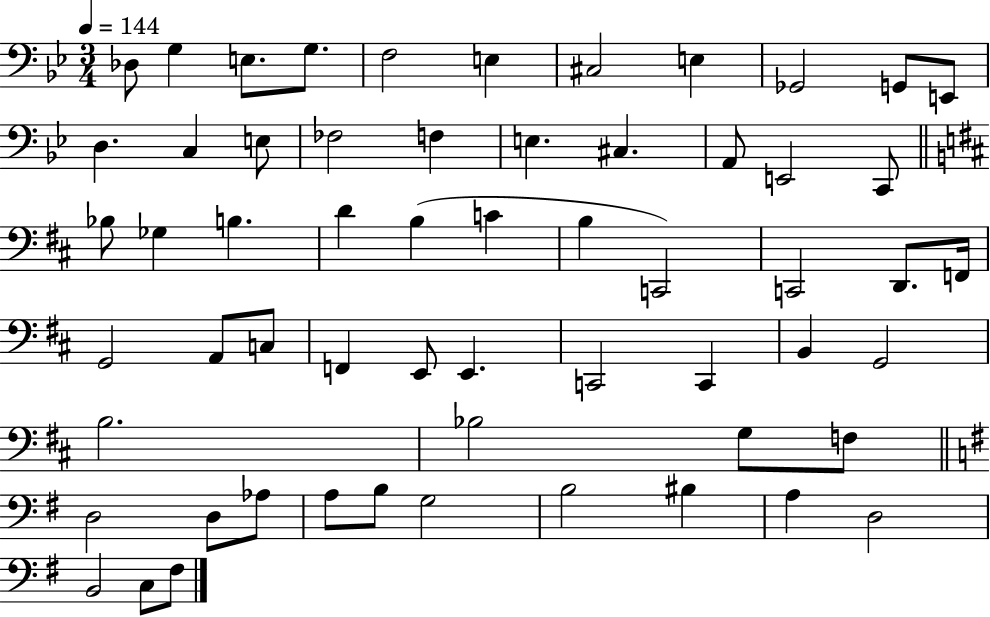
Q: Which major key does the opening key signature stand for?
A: Bb major